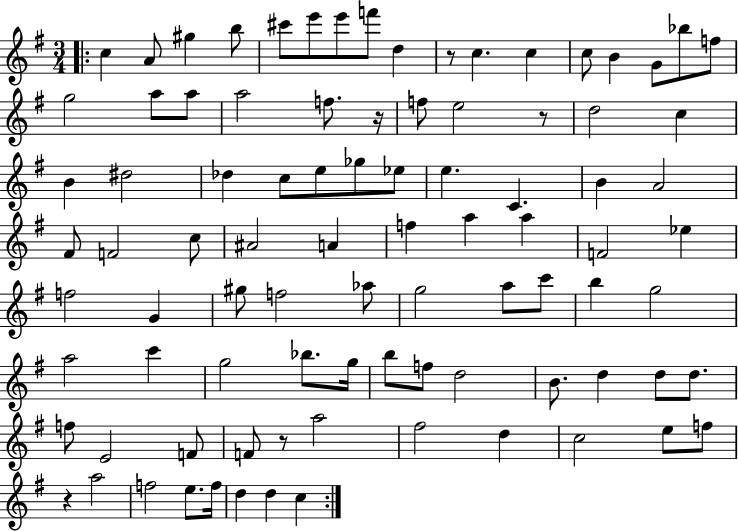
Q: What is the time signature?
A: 3/4